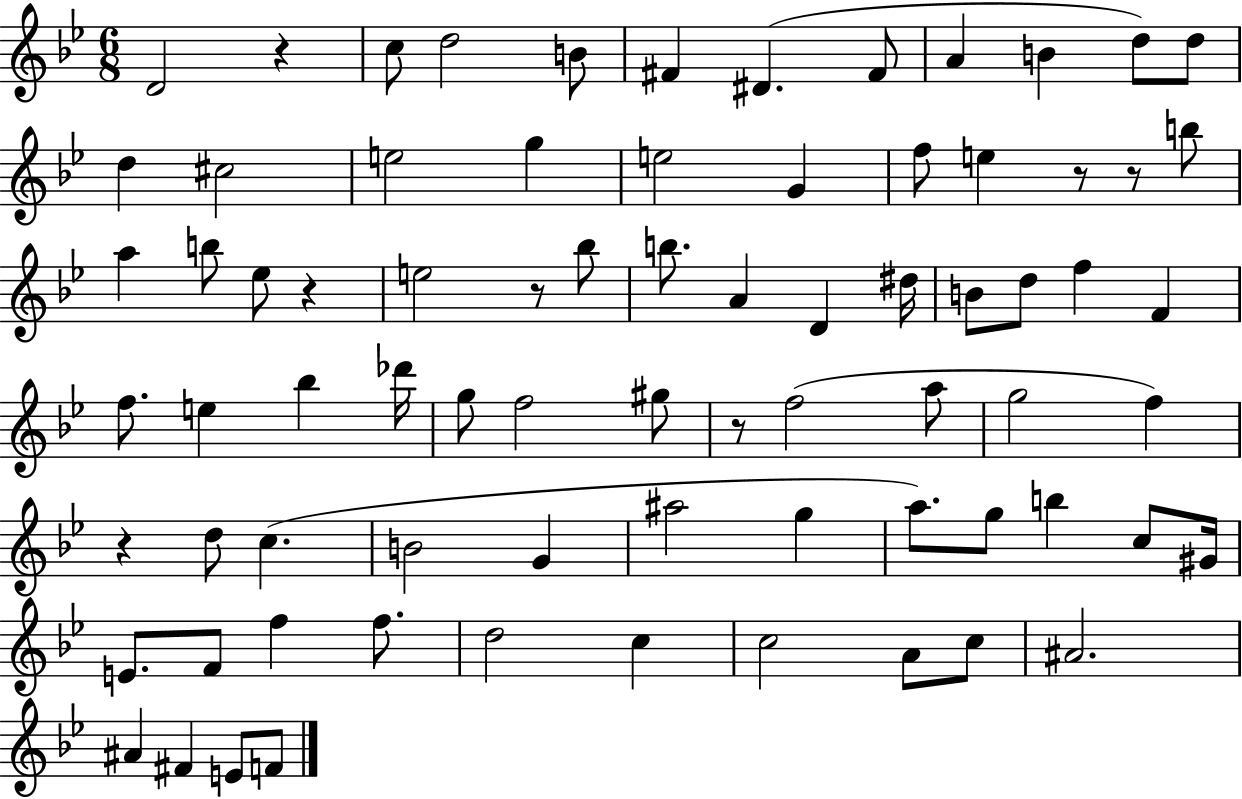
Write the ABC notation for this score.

X:1
T:
M:6/8
L:1/8
K:Bb
D4 z2 | c d4 =B | ^F2 (^D3 ^F | A2 =B2 d) d |
d2 ^c4 | =e4 g2 | =e4 G2 | f =e2 z z =b |
a2 =b e z2 | =e4 z b | =b3/2 A2 D2 ^d/2 | =B d f2 F2 |
f3/2 =e2 b2 _d'/2 | g f4 ^g | z (f4 a | g4 f2) |
z2 d (c3 | =B4 G2 | ^a4 g2 | a3/2) g =b2 c ^G/2 |
=E3/2 F f2 f3/2 | d4 c2 | c4 A c | ^A6 |
^A2 ^F2 =E =F |]